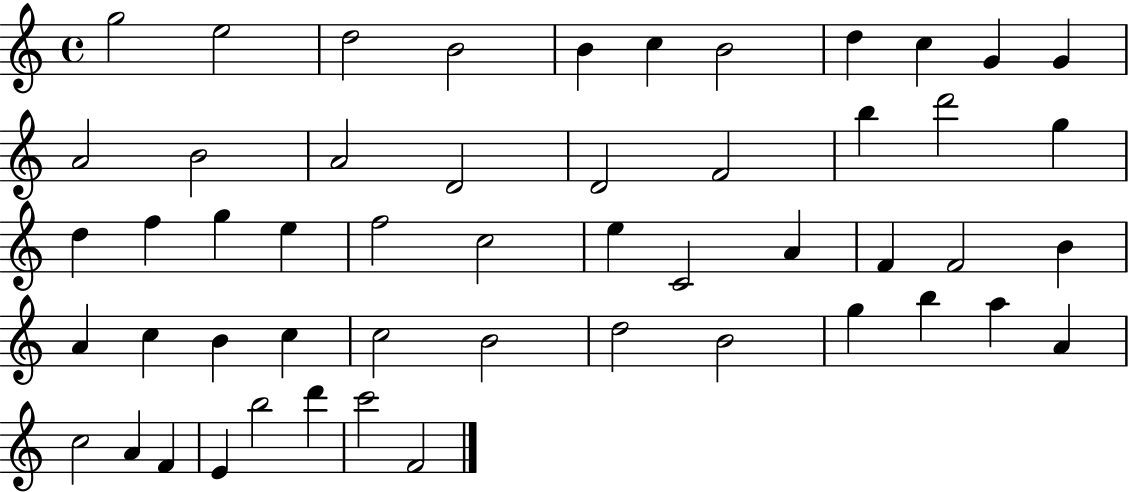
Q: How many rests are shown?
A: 0